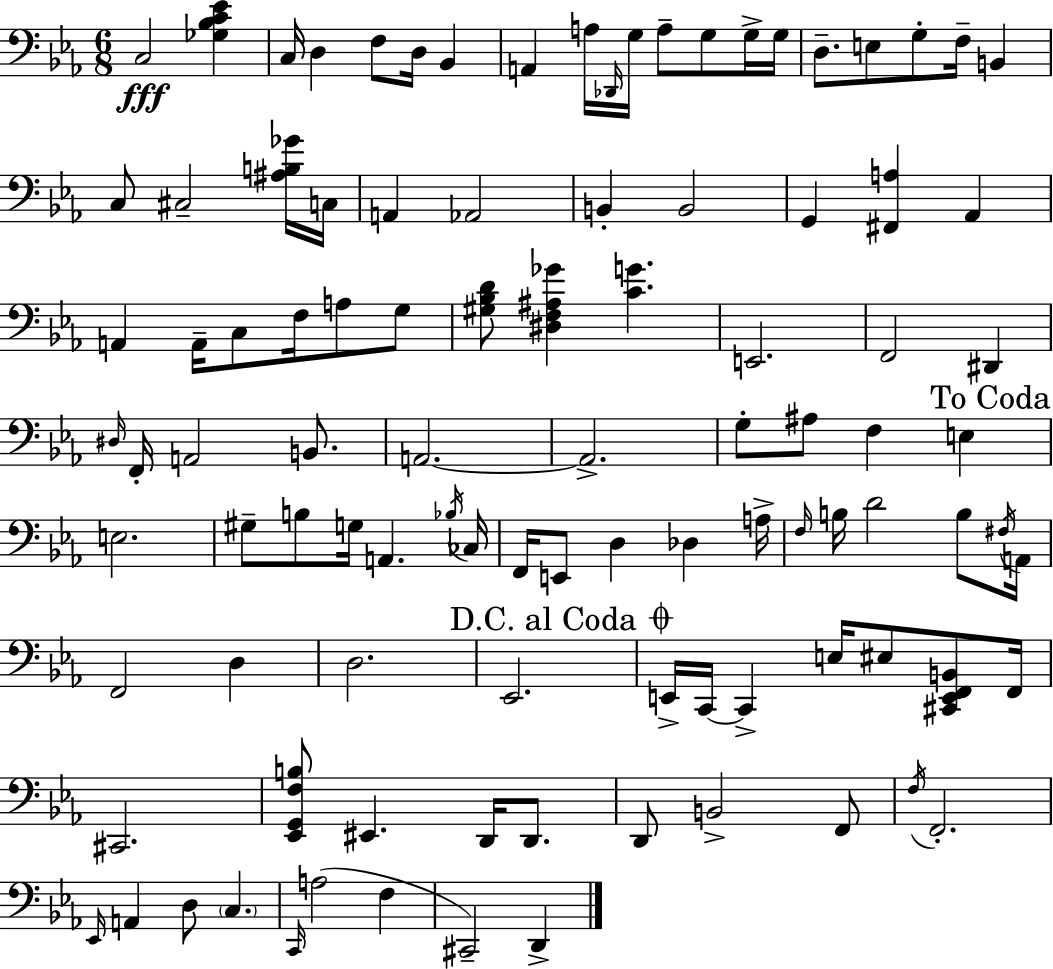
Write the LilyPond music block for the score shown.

{
  \clef bass
  \numericTimeSignature
  \time 6/8
  \key c \minor
  c2\fff <ges bes c' ees'>4 | c16 d4 f8 d16 bes,4 | a,4 a16 \grace { des,16 } g16 a8-- g8 g16-> g16 | d8.-- e8 g8-. f16-- b,4 | \break c8 cis2-- <ais b ges'>16 c16 | a,4 aes,2 | b,4-. b,2 | g,4 <fis, a>4 aes,4 | \break a,4 a,16-- c8 f16 a8 g8 | <gis bes d'>8 <dis f ais ges'>4 <c' g'>4. | e,2. | f,2 dis,4 | \break \grace { dis16 } f,16-. a,2 b,8. | a,2.~ | a,2.-> | g8-. ais8 f4 e4 | \break \once \override Score.RehearsalMark.break-visibility = #begin-of-line-invisible \once \override Score.RehearsalMark.self-alignment-X = #RIGHT \mark "To Coda" e2. | gis8-- b8 g16 a,4. \acciaccatura { bes16 } ces16 | f,16 e,8 d4 des4 a16-> | \grace { f16 } b16 d'2 b8 \acciaccatura { fis16 } a,16 | \break f,2 d4 | d2. | ees,2. | \once \override Score.RehearsalMark.break-visibility = #begin-of-line-invisible \once \override Score.RehearsalMark.self-alignment-X = #RIGHT \mark "D.C. al Coda" <>^\markup { \musicglyph "scripts.coda" } e,16-> c,16~ c,4-> e16 eis8 <cis, e, f, b,>8 f,16 | \break cis,2. | <ees, g, f b>8 eis,4. d,16 d,8. | d,8 b,2-> f,8 | \acciaccatura { f16 } f,2.-. | \break \grace { ees,16 } a,4 d8 \parenthesize c4. | \grace { c,16 } a2( f4 | cis,2--) d,4-> | \bar "|."
}